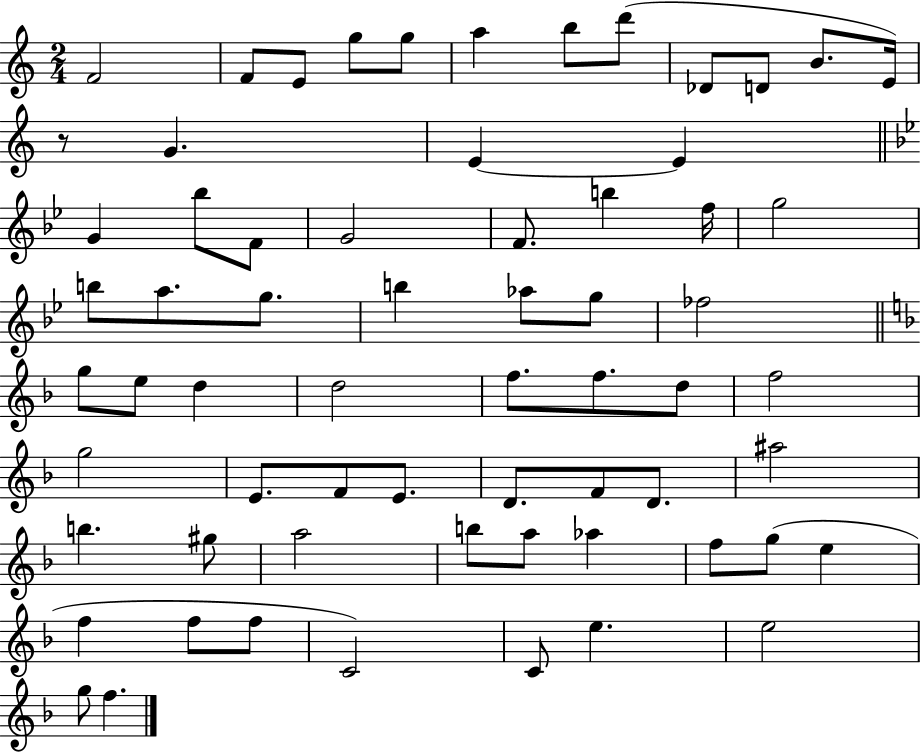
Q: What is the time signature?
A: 2/4